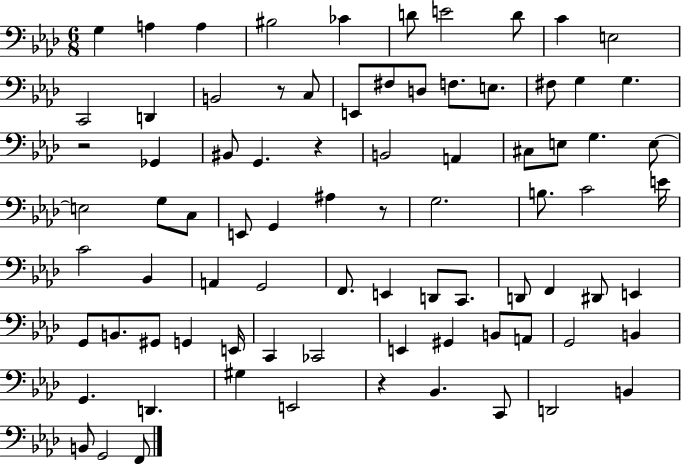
{
  \clef bass
  \numericTimeSignature
  \time 6/8
  \key aes \major
  g4 a4 a4 | bis2 ces'4 | d'8 e'2 d'8 | c'4 e2 | \break c,2 d,4 | b,2 r8 c8 | e,8 fis8 d8 f8. e8. | fis8 g4 g4. | \break r2 ges,4 | bis,8 g,4. r4 | b,2 a,4 | cis8 e8 g4. e8~ | \break e2 g8 c8 | e,8 g,4 ais4 r8 | g2. | b8. c'2 e'16 | \break c'2 bes,4 | a,4 g,2 | f,8. e,4 d,8 c,8. | d,8 f,4 dis,8 e,4 | \break g,8 b,8. gis,8 g,4 e,16 | c,4 ces,2 | e,4 gis,4 b,8 a,8 | g,2 b,4 | \break g,4. d,4. | gis4 e,2 | r4 bes,4. c,8 | d,2 b,4 | \break b,8 g,2 f,8 | \bar "|."
}